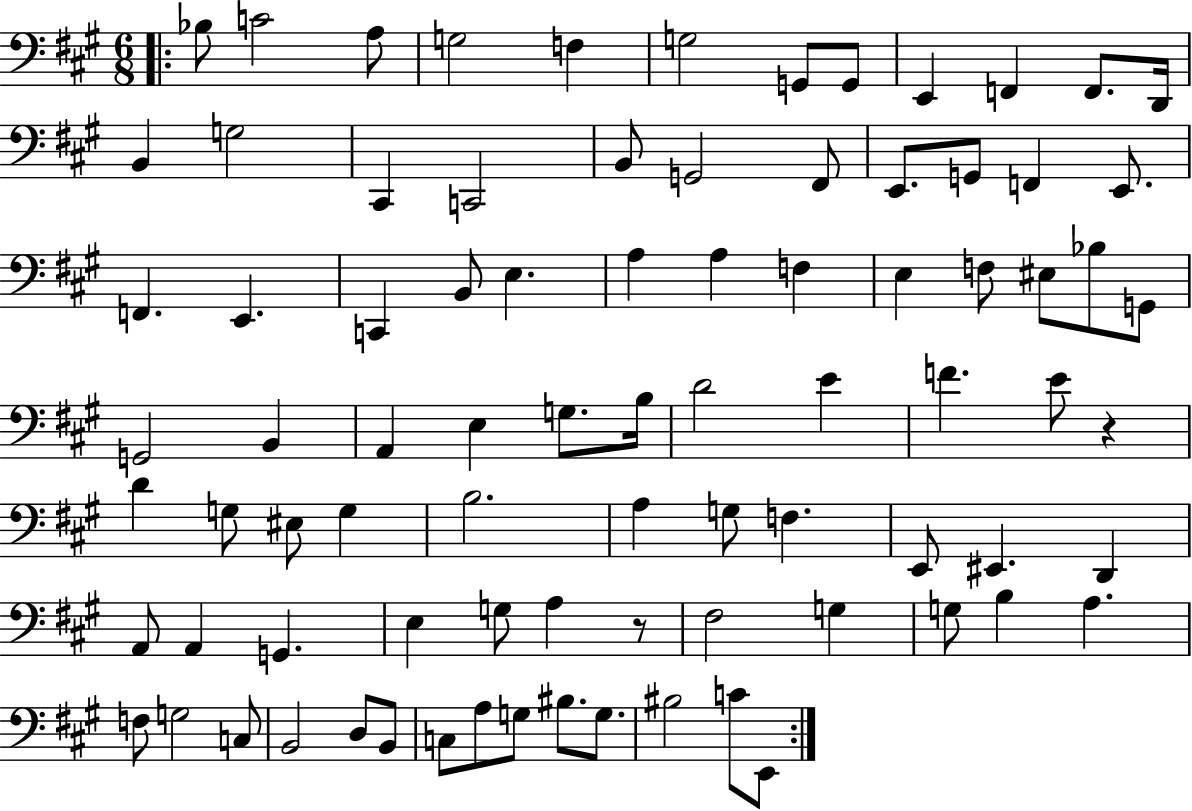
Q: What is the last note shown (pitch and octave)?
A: E2